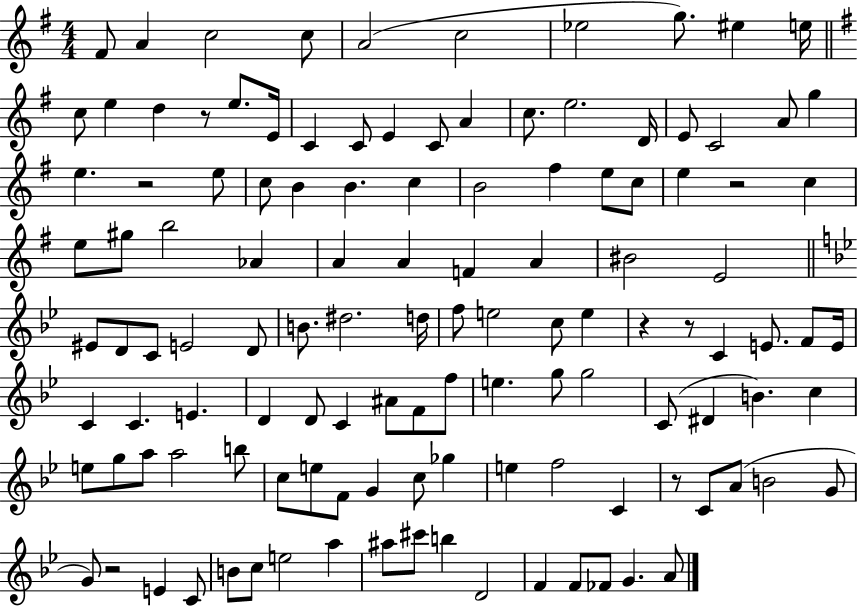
X:1
T:
M:4/4
L:1/8
K:G
F A2 c4 c | (A4 c4 | _e4 g3/2) ^e2 =e/2 ||
K:G
c e2 d2 z e3/2 E/2 | C2 C E2 C A2 | c3/2 e6 D/2 | E C4 A g2 |
e3 z4 e | c B2 B3 c2 | B4 f2 e c | e2 z4 c2 |
e ^g b4 _A2 | A2 A2 =F2 A2 | ^B4 E4 ||
K:Gm
^E D C =E4 D | =B3/2 ^d6 =d/2 | f =e4 c =e2 | z2 z C2 =E3/2 F =E/2 |
C2 C3 =E3 | D2 D C2 ^A F f | =e3 g g4 | (C ^D2 =B3) c2 |
=e g a a4 =b | c =e F G2 c _g2 | =e2 f4 C2 | z C (A =B4 G |
G) z4 =E2 C | =B c =e4 a2 | ^a ^c' =b2 D4 | F2 F _F G3 A |]